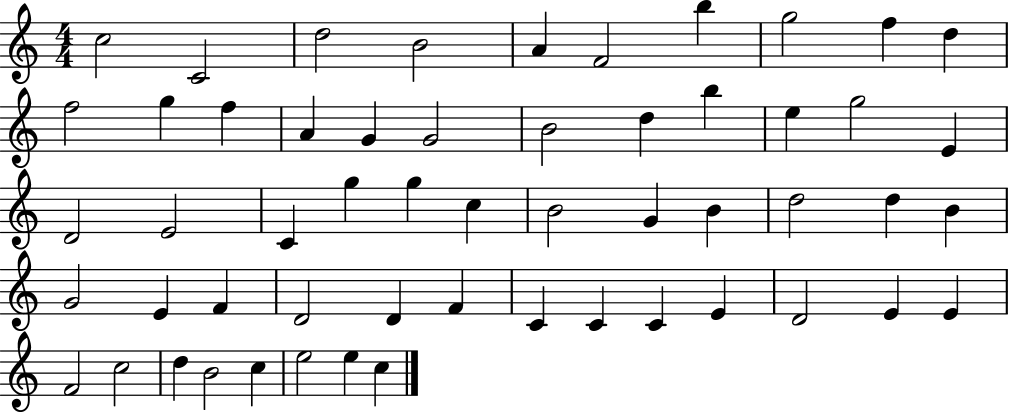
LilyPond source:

{
  \clef treble
  \numericTimeSignature
  \time 4/4
  \key c \major
  c''2 c'2 | d''2 b'2 | a'4 f'2 b''4 | g''2 f''4 d''4 | \break f''2 g''4 f''4 | a'4 g'4 g'2 | b'2 d''4 b''4 | e''4 g''2 e'4 | \break d'2 e'2 | c'4 g''4 g''4 c''4 | b'2 g'4 b'4 | d''2 d''4 b'4 | \break g'2 e'4 f'4 | d'2 d'4 f'4 | c'4 c'4 c'4 e'4 | d'2 e'4 e'4 | \break f'2 c''2 | d''4 b'2 c''4 | e''2 e''4 c''4 | \bar "|."
}